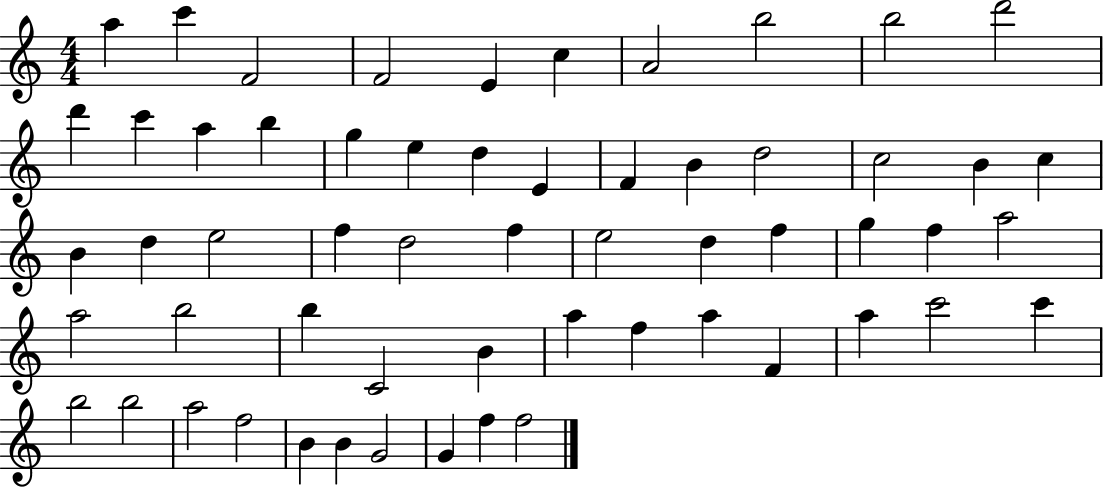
{
  \clef treble
  \numericTimeSignature
  \time 4/4
  \key c \major
  a''4 c'''4 f'2 | f'2 e'4 c''4 | a'2 b''2 | b''2 d'''2 | \break d'''4 c'''4 a''4 b''4 | g''4 e''4 d''4 e'4 | f'4 b'4 d''2 | c''2 b'4 c''4 | \break b'4 d''4 e''2 | f''4 d''2 f''4 | e''2 d''4 f''4 | g''4 f''4 a''2 | \break a''2 b''2 | b''4 c'2 b'4 | a''4 f''4 a''4 f'4 | a''4 c'''2 c'''4 | \break b''2 b''2 | a''2 f''2 | b'4 b'4 g'2 | g'4 f''4 f''2 | \break \bar "|."
}